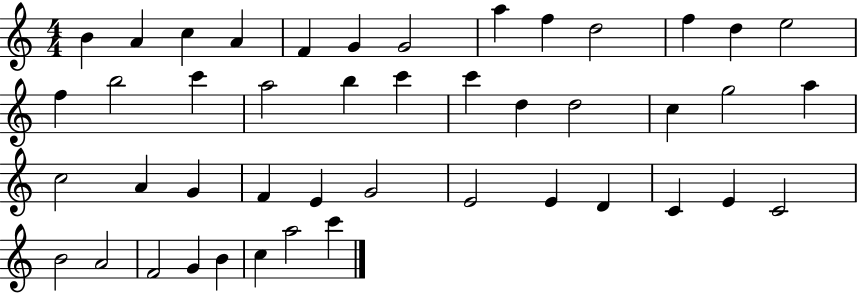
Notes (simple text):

B4/q A4/q C5/q A4/q F4/q G4/q G4/h A5/q F5/q D5/h F5/q D5/q E5/h F5/q B5/h C6/q A5/h B5/q C6/q C6/q D5/q D5/h C5/q G5/h A5/q C5/h A4/q G4/q F4/q E4/q G4/h E4/h E4/q D4/q C4/q E4/q C4/h B4/h A4/h F4/h G4/q B4/q C5/q A5/h C6/q